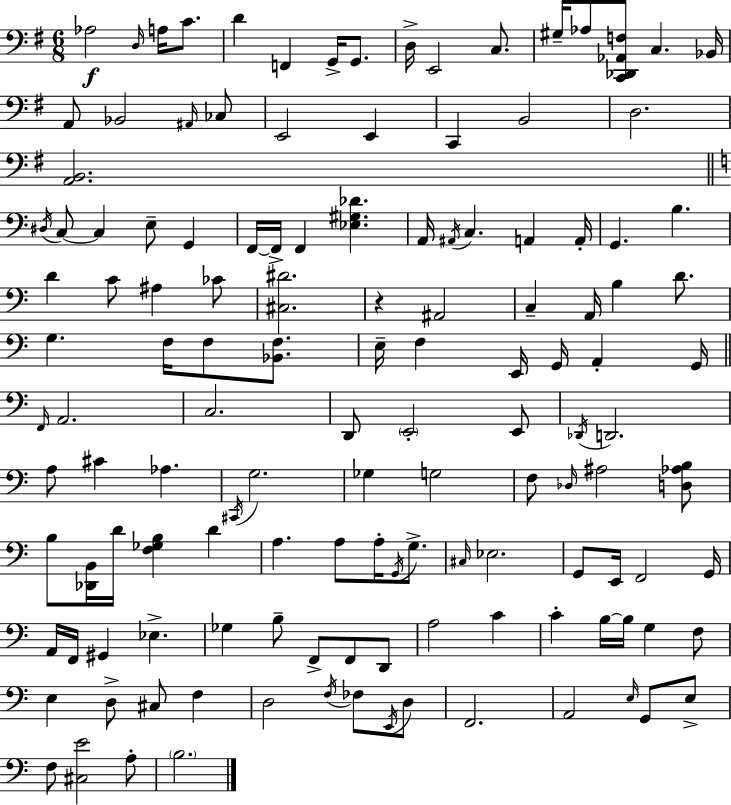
X:1
T:
M:6/8
L:1/8
K:G clef=bass
!f!_A,4 {D,/2} =A,/2 C3/2 | D2 =F,,2 !accent!G,,/2 G,,3/2 | !accent!D,/2 E,,4 C,3/2 | !tenuto!^G,/2 _A, [C,,_D,,_A,,=F,] C,3 _B,,/2 |
A,, _B,,4 {^A,,/2} _C, | E,,4 E,,2 | C,,2 B,,4 | D,6 |
[A,,B,,]6 ||
K:C clef=bass
{/^D,/2} C,- C,2 !tenuto!E, G,,2 | F,,/2- !accent!F,,/2 F,,2 [_E,^G,_D]3 | A,,/2 {/^A,,/2} C,3 =A,,2 .=A,,/2 | G,,3 B,3 |
D2 C ^A,2 _C | [^C,^D]6 | z2 ^A,,4 | !tenuto!C,2 A,,/2 B,2 D3/2 |
G,3 F,/2 F, [_B,,F,]3/2 | !tenuto!E,/2 F,2 E,,/2 G,,/2 .A,,2 G,,/2 ||
K:Am clef=bass
{F,,/2} A,,6 | C,6 | D,, .E,,4 E,, | {/_D,,/2} =D,,6 |
A, ^C2 _A,3 | {/^C,,/2} G,6 | _G,2 =G,4 | F, {_D,/2} ^A,4 [=D,_A,B,] |
B, [_D,,B,,]/2 =D/2 [F,_G,B,]2 =D2 | A,3 A, .A,/2 {/G,,/2} !accent!G,3/2 | {^C,/2} _E,6 | G,, E,,/2 F,,4 G,,/2 |
A,,/2 F,,/2 ^G,,2 !accent!_E,3 | _G,2 !tenuto!B, !accent!F,, F,, D,, | A,4 C2 | .C2 B,/2- B,/2 G,2 F, |
E,2 !accent!D, ^C, F,2 | D,4 {/F,/2} _F, {/E,,/2} D, | F,,6 | A,,4 {E,/2} G,, !accent!E, |
F, [^C,E]4 .A, | B,6 |]